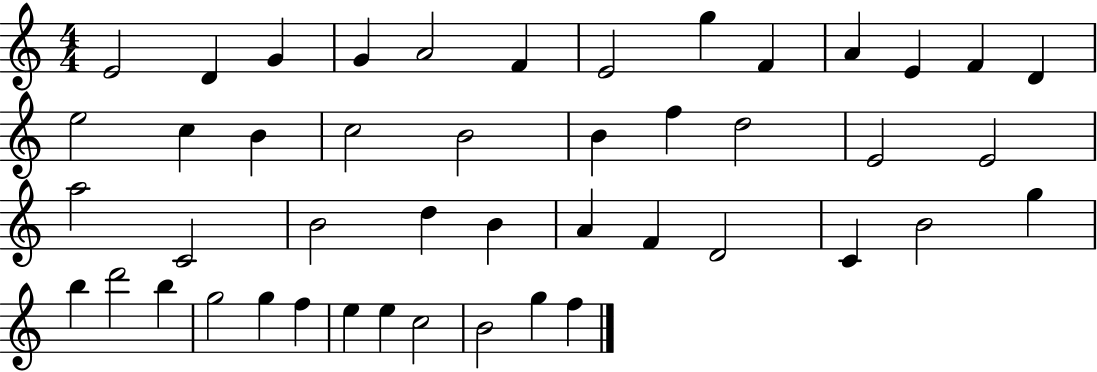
{
  \clef treble
  \numericTimeSignature
  \time 4/4
  \key c \major
  e'2 d'4 g'4 | g'4 a'2 f'4 | e'2 g''4 f'4 | a'4 e'4 f'4 d'4 | \break e''2 c''4 b'4 | c''2 b'2 | b'4 f''4 d''2 | e'2 e'2 | \break a''2 c'2 | b'2 d''4 b'4 | a'4 f'4 d'2 | c'4 b'2 g''4 | \break b''4 d'''2 b''4 | g''2 g''4 f''4 | e''4 e''4 c''2 | b'2 g''4 f''4 | \break \bar "|."
}